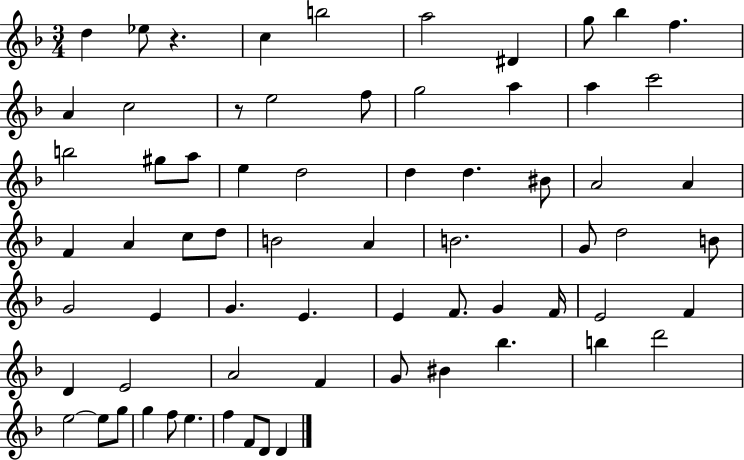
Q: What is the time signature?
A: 3/4